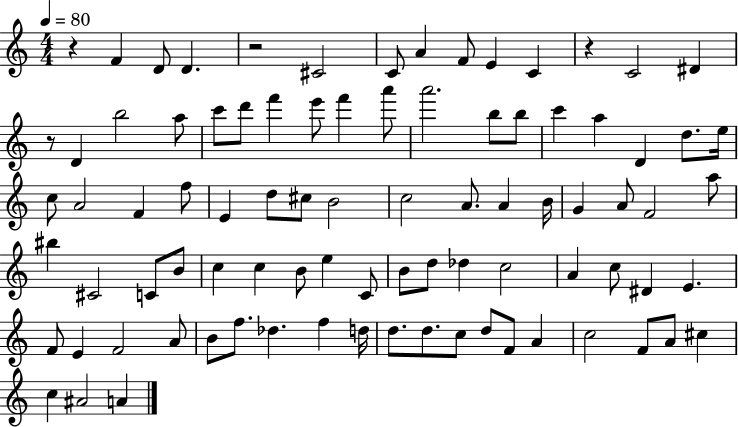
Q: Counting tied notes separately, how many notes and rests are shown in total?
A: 87